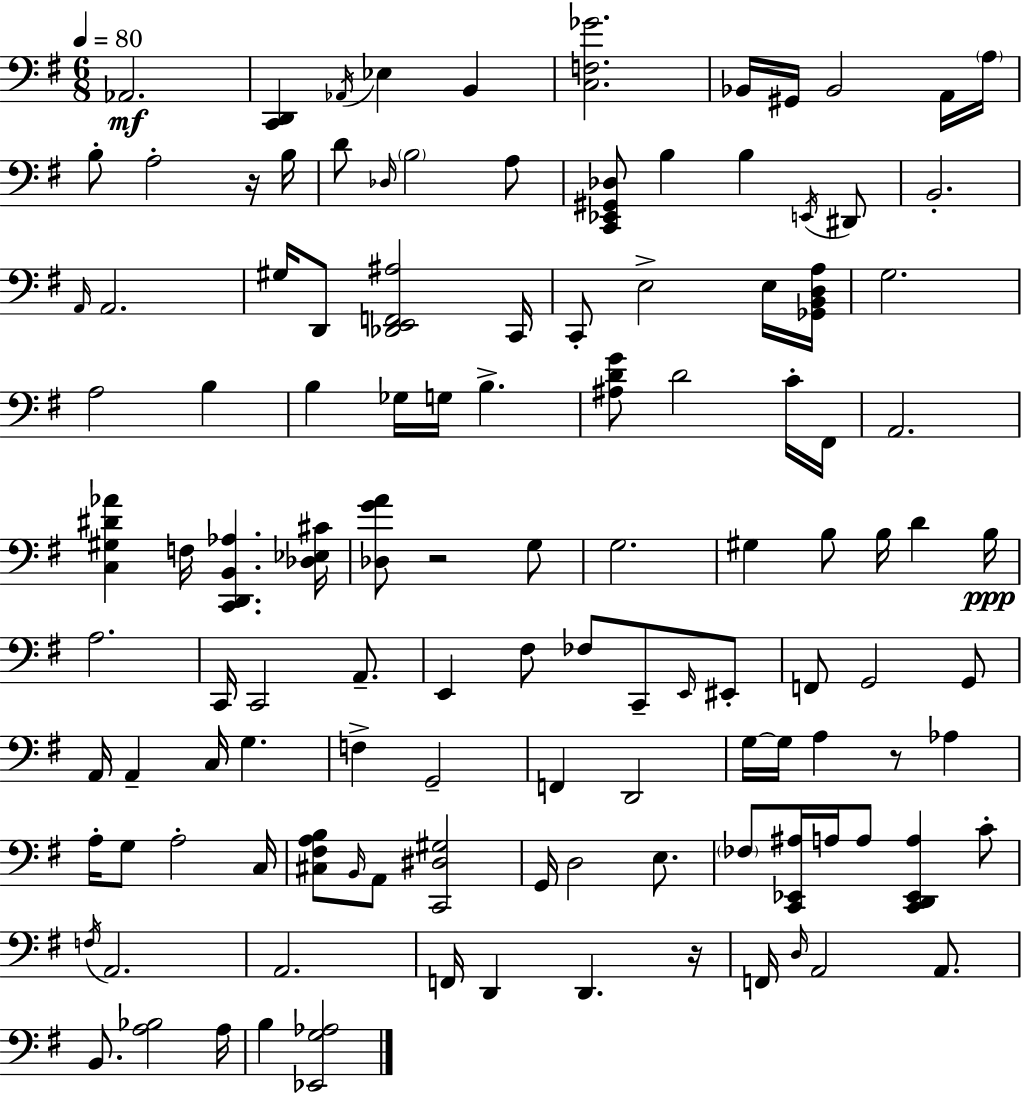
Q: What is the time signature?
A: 6/8